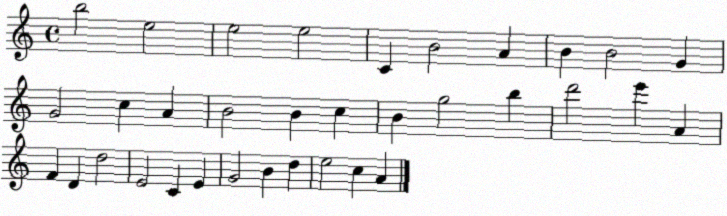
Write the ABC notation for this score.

X:1
T:
M:C
L:1/8
K:C
b4 e4 | e4 e4 | C2 B4 A2 | B2 B4 G2 |
G4 c2 A2 | B4 B2 c2 | B2 g4 b2 | d'4 e'2 A2 |
F2 D2 d4 | E4 C2 E2 | G4 B2 d2 | e4 c2 A2 |]